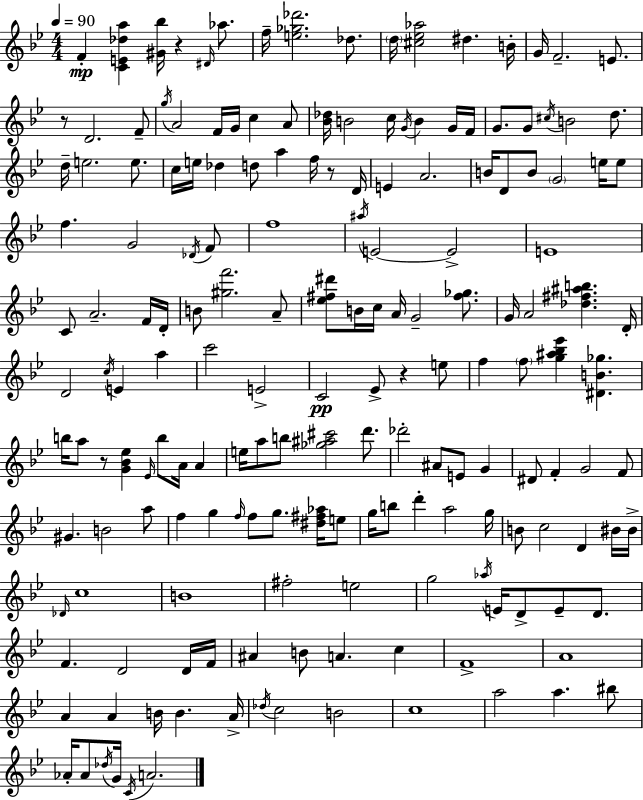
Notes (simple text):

F4/q [C4,E4,Db5,A5]/q [G#4,Bb5]/s R/q {D#4/s} Ab5/e. F5/s [E5,Gb5,Db6]/h. Db5/e. D5/s [C#5,Eb5,Ab5]/h D#5/q. B4/s G4/s F4/h. E4/e. R/e D4/h. F4/e {G5/s} A4/h F4/s G4/s C5/q A4/e [Bb4,Db5]/s B4/h C5/s {G4/s} B4/q G4/s F4/s G4/e. G4/e {C#5/s} B4/h D5/e. D5/s E5/h. E5/e. C5/s E5/s Db5/q D5/e A5/q F5/s R/e D4/s E4/q A4/h. B4/s D4/e B4/e G4/h E5/s E5/e F5/q. G4/h {Db4/s} F4/e F5/w {A#5/s} E4/h E4/h E4/w C4/e A4/h. F4/s D4/s B4/e [G#5,F6]/h. A4/e [Eb5,F#5,D#6]/e B4/s C5/s A4/s G4/h [F#5,Gb5]/e. G4/s A4/h [Db5,F#5,A#5,B5]/q. D4/s D4/h {C5/s} E4/q A5/q C6/h E4/h C4/h Eb4/e R/q E5/e F5/q F5/e [G5,A#5,Bb5,Eb6]/q [D#4,B4,Gb5]/q. B5/s A5/e R/e [G4,Bb4,Eb5]/q {Eb4/s} B5/e A4/s A4/q E5/s A5/e B5/e [Gb5,A#5,C#6]/h D6/e. Db6/h A#4/e E4/e G4/q D#4/e F4/q G4/h F4/e G#4/q. B4/h A5/e F5/q G5/q {F5/s} F5/e G5/e. [D#5,F#5,Ab5]/s E5/e G5/s B5/e D6/q A5/h G5/s B4/e C5/h D4/q B#4/s B#4/s {Db4/s} C5/w B4/w F#5/h E5/h G5/h {Ab5/s} E4/s D4/e E4/e D4/e. F4/q. D4/h D4/s F4/s A#4/q B4/e A4/q. C5/q F4/w A4/w A4/q A4/q B4/s B4/q. A4/s {Db5/s} C5/h B4/h C5/w A5/h A5/q. B#5/e Ab4/s Ab4/e {Db5/s} G4/s {C4/s} A4/h.